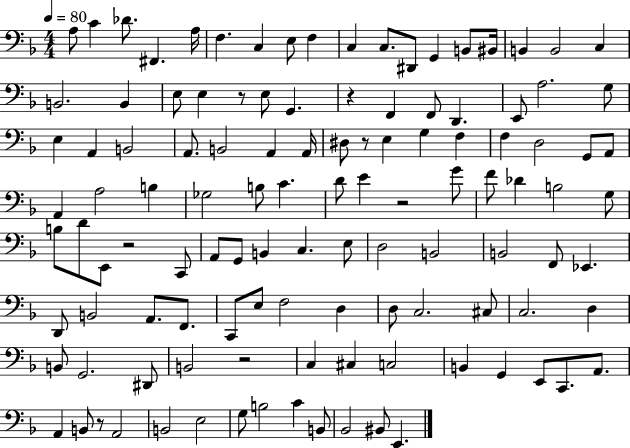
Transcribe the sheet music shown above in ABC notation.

X:1
T:
M:4/4
L:1/8
Q:1/4=80
K:F clef=bass
A, C2 _D3/2 ^F,,3 A,/2 | F,3 C,2 E, F,2 | C,2 C,3/2 ^D,, G,,2 =B,, ^B,,/2 | =B,,2 =B,,4 C,2 |
=B,,6 =B,,2 | E, E,2 z E, G,,3 | z2 F,,2 F,, D,,3 | E,, A,6 G, |
E,2 A,,2 =B,,4 | A,,3/2 =B,,4 A,,2 A,,/2 | ^D, z E,2 G,2 F,2 | F,2 D,4 G,, A,, |
A,,2 A,4 =B,2 | _G,4 =B, C3 | D E2 z4 G | F _D2 =B,4 G, |
=B, D E,, z4 C,, | A,, G,, =B,,2 C,3 E, | D,4 =B,,4 | =B,,4 F,, _E,,3 |
D,, =B,,4 A,,3/2 F,,3/2 | C,, E, F,4 D,2 | D, C,6 ^C, | C,6 D,2 |
=B,, G,,6 ^D,, | =B,,4 z4 | C,2 ^C,2 =C,4 | =B,,2 G,,2 E,, C,,3/2 A,,3/2 |
A,,2 =B,, z A,,4 | =B,,4 E,4 | G, =B,4 C2 =B,, | B,,4 ^B,, E,,3 |]